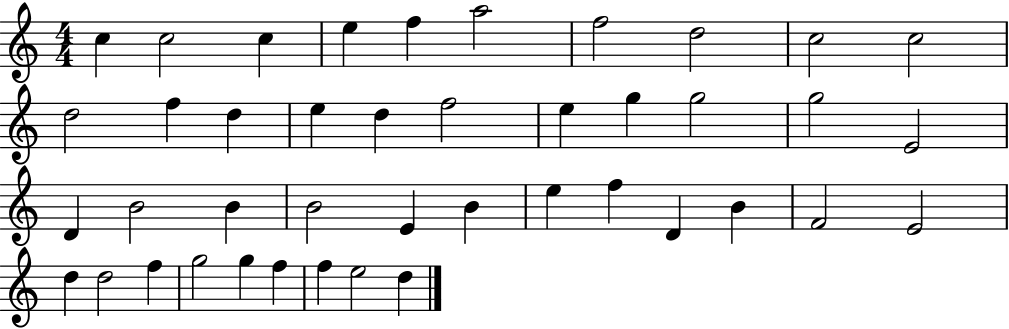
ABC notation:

X:1
T:
M:4/4
L:1/8
K:C
c2 c4 c2 | e2 f2 a4 | f4 d4 | c4 c4 |
d4 f2 d2 | e2 d2 f4 | e2 g2 g4 | g4 E4 |
D2 B4 B2 | B4 E2 B2 | e2 f2 D2 B2 | F4 E4 |
d2 d4 f2 | g4 g2 f2 | f2 e4 d2 |]